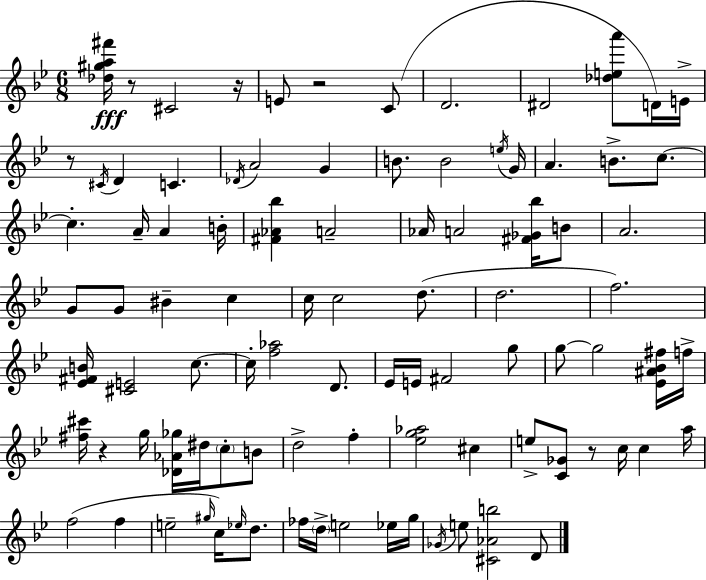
[Db5,G#5,A5,F#6]/s R/e C#4/h R/s E4/e R/h C4/e D4/h. D#4/h [Db5,E5,A6]/e D4/s E4/s R/e {C#4/s} D4/q C4/q. {Db4/s} A4/h G4/q B4/e. B4/h {E5/s} G4/s A4/q. B4/e. C5/e. C5/q. A4/s A4/q B4/s [F#4,Ab4,Bb5]/q A4/h Ab4/s A4/h [F#4,Gb4,Bb5]/s B4/e A4/h. G4/e G4/e B#4/q C5/q C5/s C5/h D5/e. D5/h. F5/h. [Eb4,F#4,B4]/s [C#4,E4]/h C5/e. C5/s [F5,Ab5]/h D4/e. Eb4/s E4/s F#4/h G5/e G5/e G5/h [Eb4,A#4,Bb4,F#5]/s F5/s [F#5,C#6]/s R/q G5/s [Db4,Ab4,Gb5]/s D#5/s C5/e B4/e D5/h F5/q [Eb5,G5,Ab5]/h C#5/q E5/e [C4,Gb4]/e R/e C5/s C5/q A5/s F5/h F5/q E5/h {G#5/s} C5/s {Eb5/s} D5/e. Fb5/s D5/s E5/h Eb5/s G5/s {Gb4/s} E5/e [C#4,Ab4,B5]/h D4/e